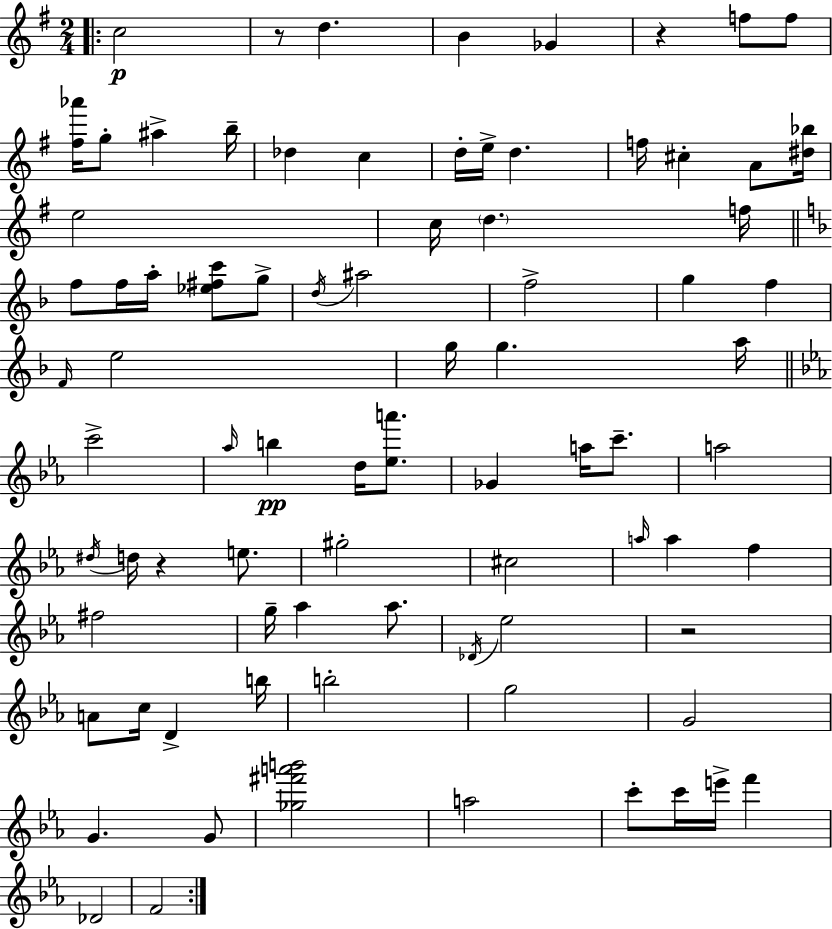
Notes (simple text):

C5/h R/e D5/q. B4/q Gb4/q R/q F5/e F5/e [F#5,Ab6]/s G5/e A#5/q B5/s Db5/q C5/q D5/s E5/s D5/q. F5/s C#5/q A4/e [D#5,Bb5]/s E5/h C5/s D5/q. F5/s F5/e F5/s A5/s [Eb5,F#5,C6]/e G5/e {D5/s} A#5/h F5/h G5/q F5/q {F4/s} E5/h G5/s G5/q. A5/s C6/h {Ab5/s} B5/q D5/s [Eb5,A6]/e. Gb4/q A5/s C6/e. A5/h {D#5/s} D5/s R/q E5/e. G#5/h C#5/h {A5/s} A5/q F5/q F#5/h G5/s Ab5/q Ab5/e. {Db4/s} Eb5/h R/h A4/e C5/s D4/q B5/s B5/h G5/h G4/h G4/q. G4/e [Gb5,F#6,A6,B6]/h A5/h C6/e C6/s E6/s F6/q Db4/h F4/h